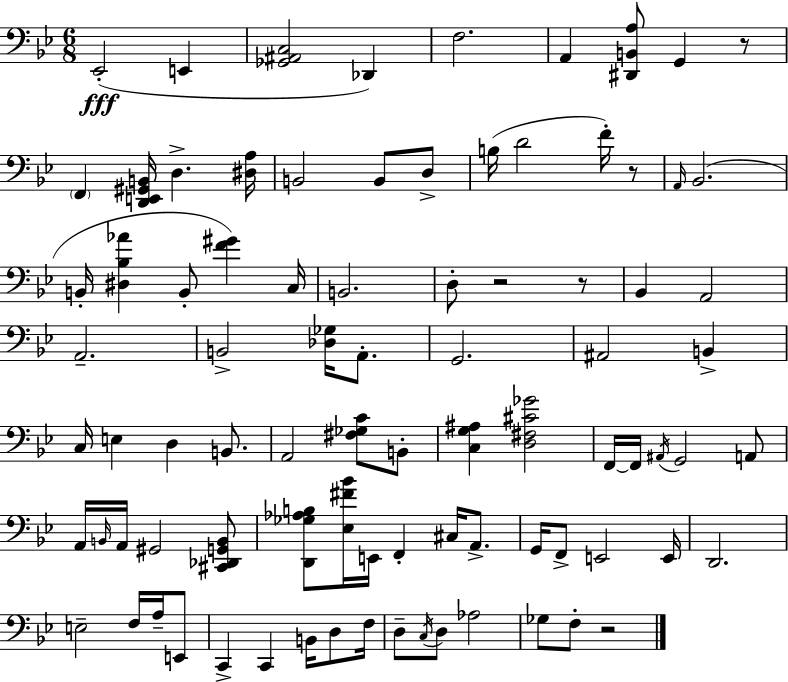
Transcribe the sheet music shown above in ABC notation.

X:1
T:
M:6/8
L:1/8
K:Gm clef=bass
(!fff!.E,,4 =E,,2 | [_G,,^A,,C,]4 _D,,2) | F,6 | A,,2 [^D,,=B,,A,] G,,2 z |
F,,2 [D,,=E,,^G,,=B,,]/2 !accent!D,3 [^D,A,]/2 | =B,,4 =B,, !accent!D, | (=B,/2 D4 .F/2) z | {A,,/2} (B,,6 |
.=B,,/2 [^D,_B,_A]2 .=B,, [F^G]2) C,/2 | =B,,6 | .D, z4 z | B,,2 A,,4 |
!tenuto!A,,6 | !accent!=B,,4 [_D,_G,]/2 .A,,3/2 | G,,6 | ^A,,4 !accent!=B,,2 |
C,/2 =E,2 D,2 =B,,3/2 | A,,4 [^F,_G,C] .=B,, | [C,G,^A,]2 [D,^F,^C_G]4 | F,,/2- F,,/2 {/^A,,/2} G,,4 =A,, |
A,,/2 {=B,,/2} A,,/2 ^G,,4 [^C,,_D,,=G,,=B,,] | [D,,_G,_A,=B,] [E,^F_B]/2 =E,,/2 .=F,,2 ^C,/2 !accent!=A,,3/2 | G,,/2 !accent!F,, =E,,4 =E,,/2 | D,,6 |
!tenuto!=E,4 F,/2 !tenuto!A,/2 =E,, | !accent!C,,2 C,,2 =B,,/2 D, F,/2 | !tenuto!D, {/C,/2} D, _A,4 | _G, .F, z4 |]